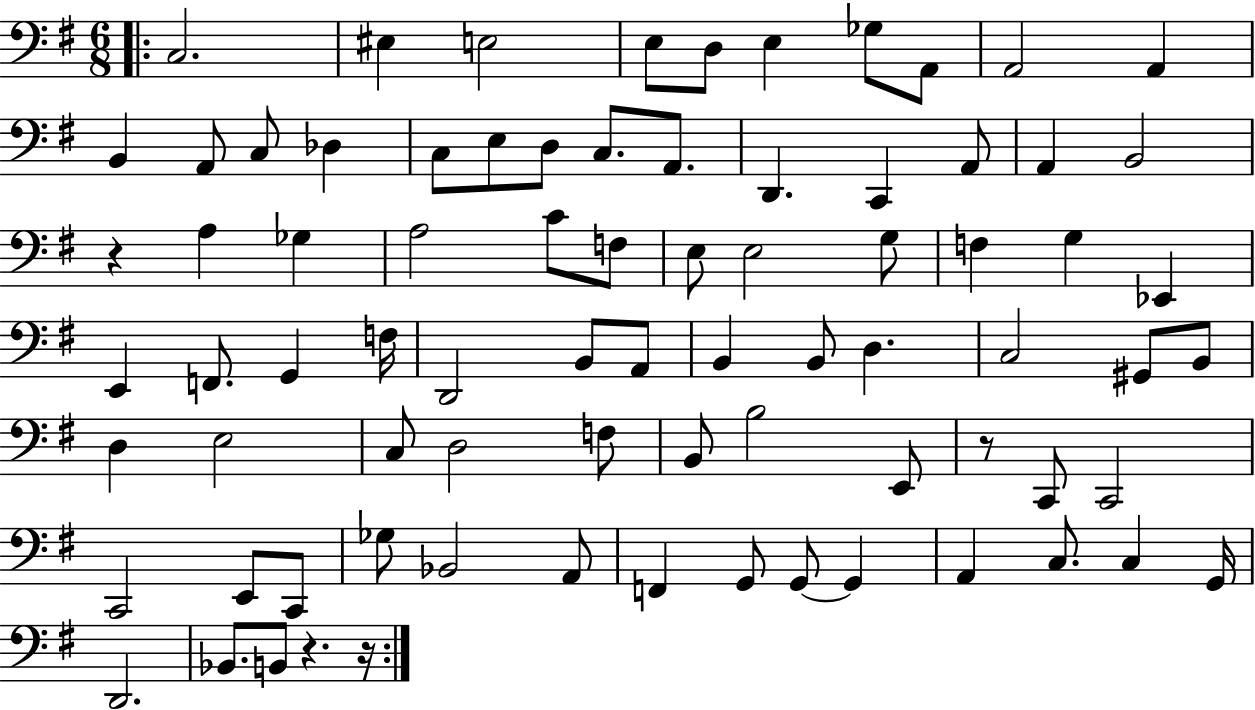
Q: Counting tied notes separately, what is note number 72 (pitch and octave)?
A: G2